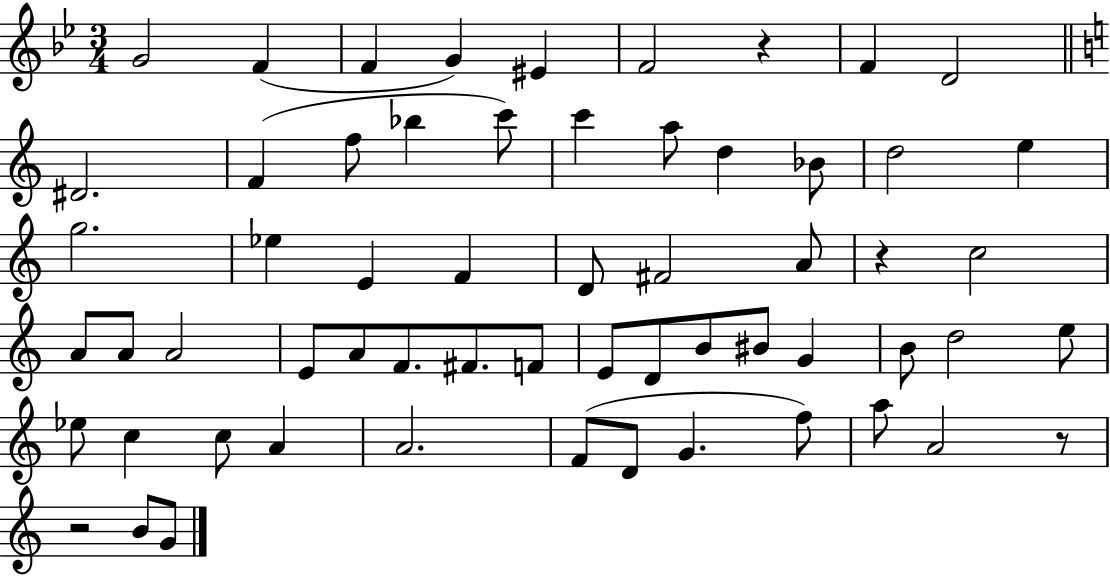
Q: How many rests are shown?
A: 4